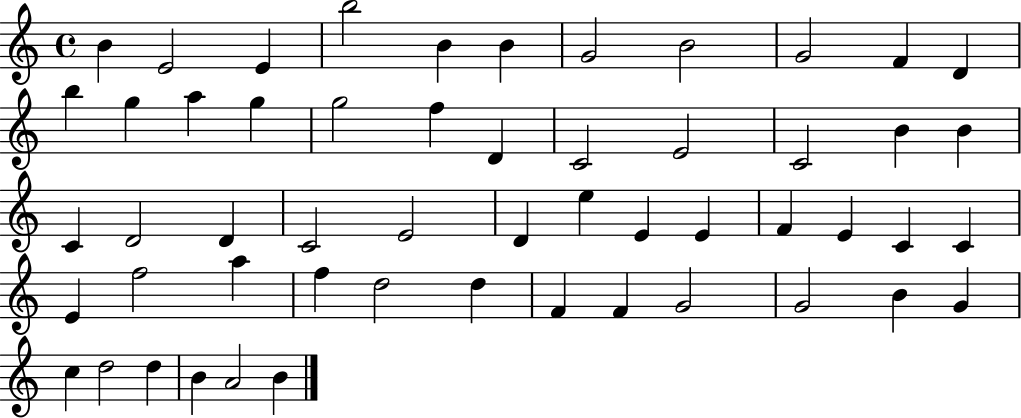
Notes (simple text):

B4/q E4/h E4/q B5/h B4/q B4/q G4/h B4/h G4/h F4/q D4/q B5/q G5/q A5/q G5/q G5/h F5/q D4/q C4/h E4/h C4/h B4/q B4/q C4/q D4/h D4/q C4/h E4/h D4/q E5/q E4/q E4/q F4/q E4/q C4/q C4/q E4/q F5/h A5/q F5/q D5/h D5/q F4/q F4/q G4/h G4/h B4/q G4/q C5/q D5/h D5/q B4/q A4/h B4/q